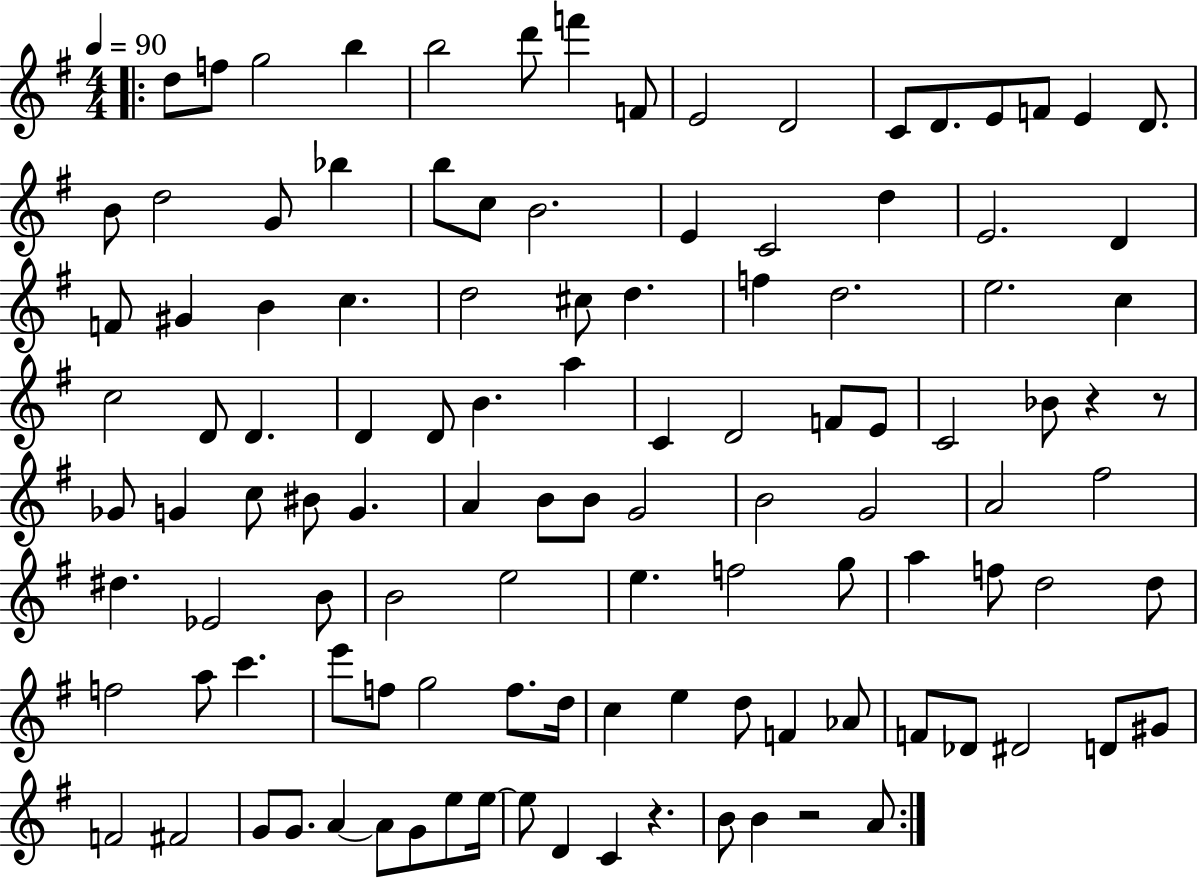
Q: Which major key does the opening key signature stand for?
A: G major